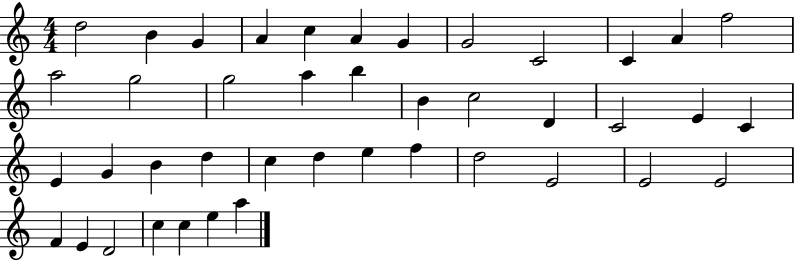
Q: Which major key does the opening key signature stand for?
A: C major